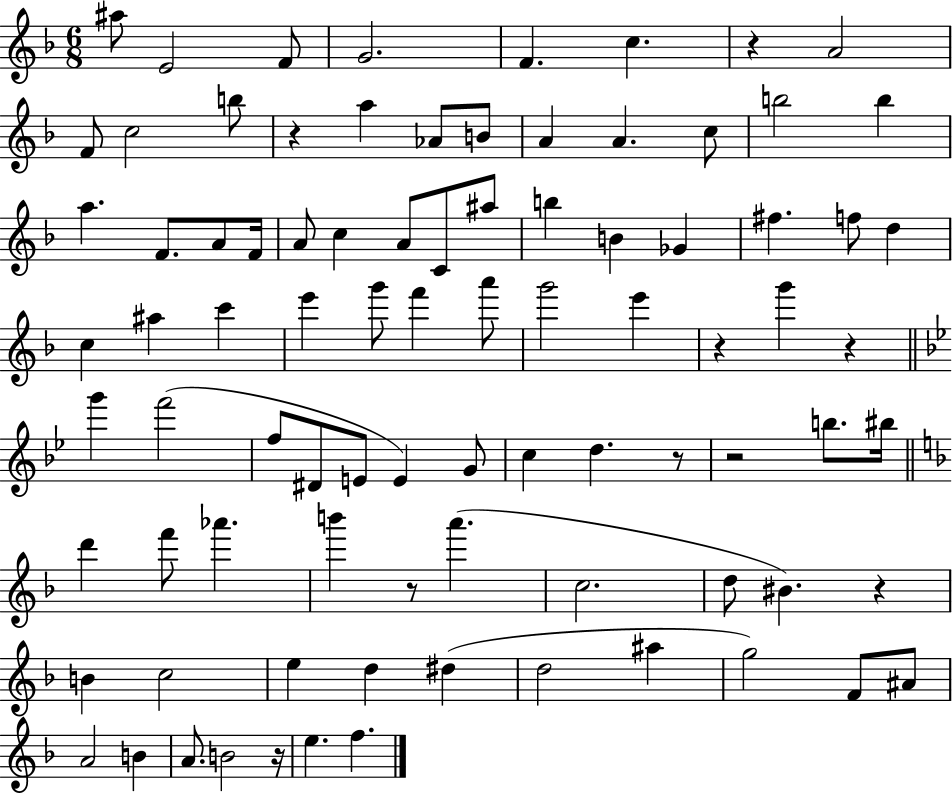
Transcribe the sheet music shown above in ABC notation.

X:1
T:
M:6/8
L:1/8
K:F
^a E4 F | G6 | F3 c3 | z2 A4 |
F c4 =b | z2 a2 _A =B | A2 A3 c | =b4 =b2 |
a3 F3/2 A F/2 | A c2 A C ^a | =b2 =B2 _G2 | ^f3 =f d2 |
c2 ^a2 c'2 | e'2 g' f'2 a' | g'4 e'2 | z2 g'2 z2 ||
K:Bb
g'2 (f'4 | f ^D =E =E2) G | c2 d3 z | z4 =b3/2 ^b/2 ||
K:F
d'2 f' _a'3 | =b'2 z (a'3 | c6 | d ^B3) z2 |
=B2 c4 | e2 d2 (^d2 | d4 ^a2 | g4) F ^A |
A4 =B2 | A3/2 =B4 z/2 | e3 f3 |]